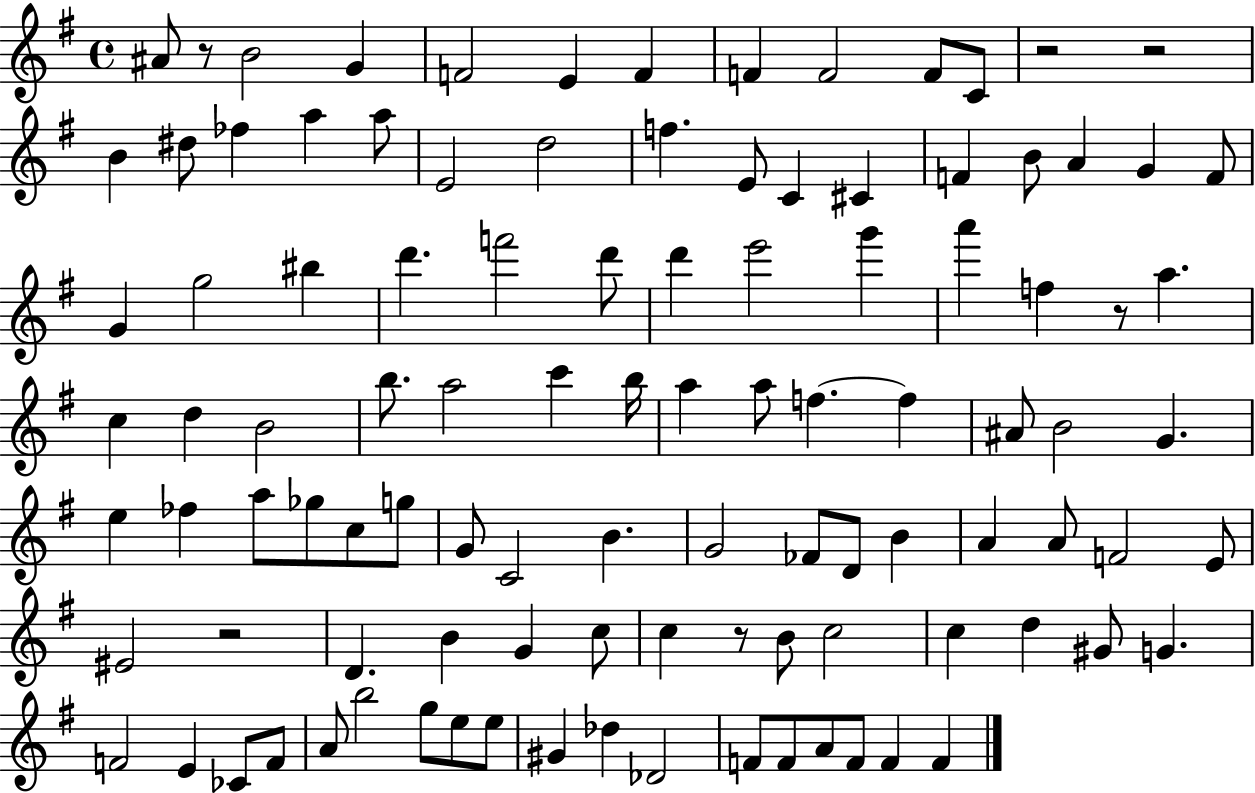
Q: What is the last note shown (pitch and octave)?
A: F4